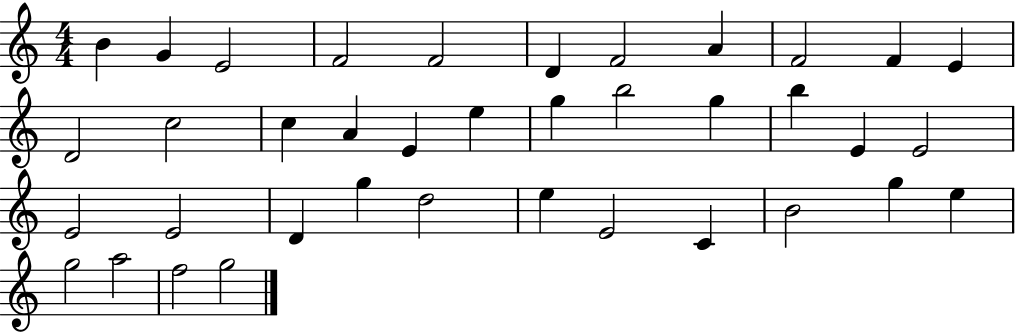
B4/q G4/q E4/h F4/h F4/h D4/q F4/h A4/q F4/h F4/q E4/q D4/h C5/h C5/q A4/q E4/q E5/q G5/q B5/h G5/q B5/q E4/q E4/h E4/h E4/h D4/q G5/q D5/h E5/q E4/h C4/q B4/h G5/q E5/q G5/h A5/h F5/h G5/h